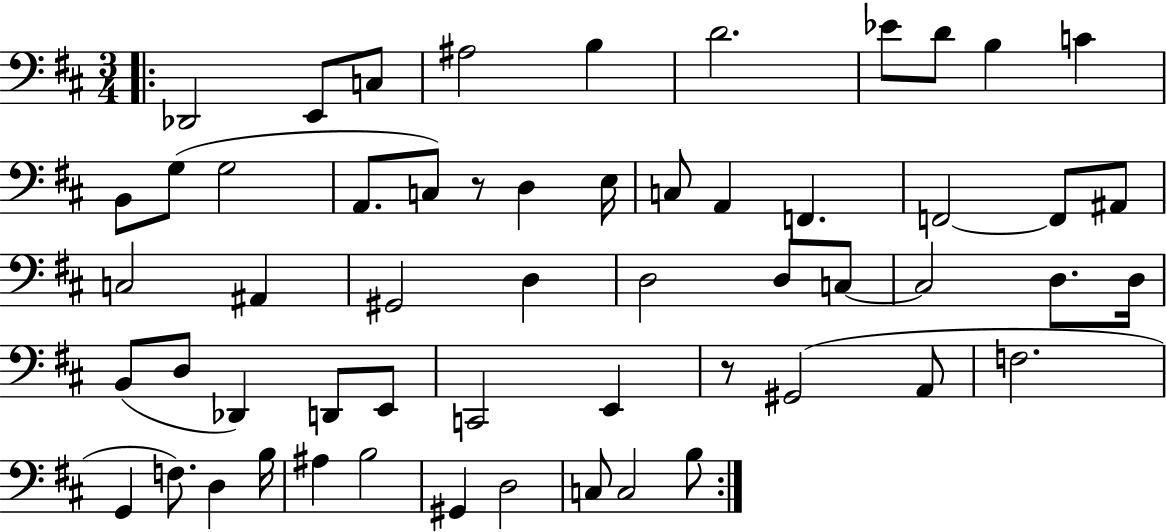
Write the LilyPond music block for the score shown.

{
  \clef bass
  \numericTimeSignature
  \time 3/4
  \key d \major
  \repeat volta 2 { \bar ".|:" des,2 e,8 c8 | ais2 b4 | d'2. | ees'8 d'8 b4 c'4 | \break b,8 g8( g2 | a,8. c8) r8 d4 e16 | c8 a,4 f,4. | f,2~ f,8 ais,8 | \break c2 ais,4 | gis,2 d4 | d2 d8 c8~ | c2 d8. d16 | \break b,8( d8 des,4) d,8 e,8 | c,2 e,4 | r8 gis,2( a,8 | f2. | \break g,4 f8.) d4 b16 | ais4 b2 | gis,4 d2 | c8 c2 b8 | \break }
}